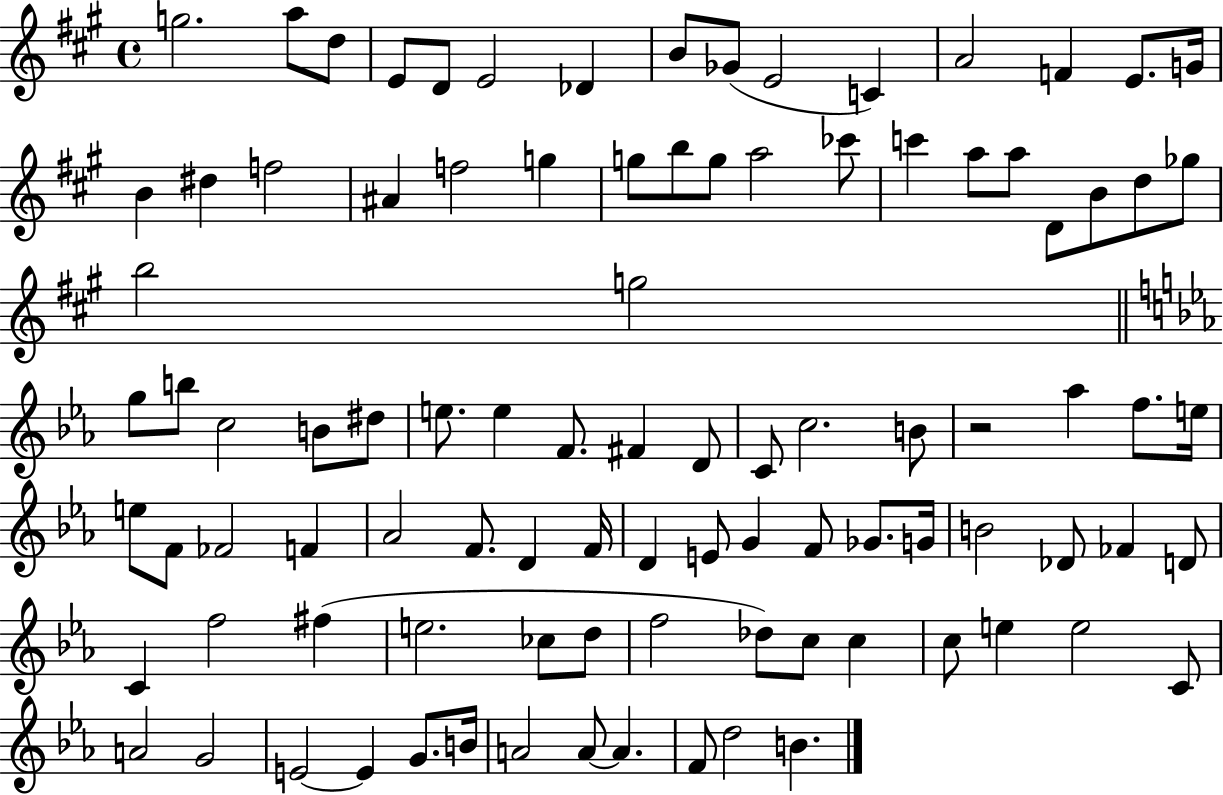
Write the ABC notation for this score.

X:1
T:
M:C
L:1/8
K:A
=g6 a d | E D E4 _D2 | B (_G E4 =C2) | A4 =F2 E3/2 =G/2 |
B2 ^d2 =f4 | ^A2 =f4 =g2 | =g b =g a4 _c' | =c'2 a a D B d _g |
b4 =g4 ||
K:Cm
g =b c4 =B ^d | =e3/2 =e2 F3/2 ^F2 D | C c6 =B | z4 a2 f3/2 =e/2 |
=e F _F4 =F2 | A4 F3/2 D2 F/2 | D2 =E G2 F _G3/2 =G/2 | =B4 _D _F2 =D |
C2 f4 (^f2 | =e6 _c d | f4 _d) c c2 | c =e2 =e4 C |
=A4 G4 | =E4- =E2 G3/2 =B/2 | =A4 =A- =A3 | F d4 =B3 |]